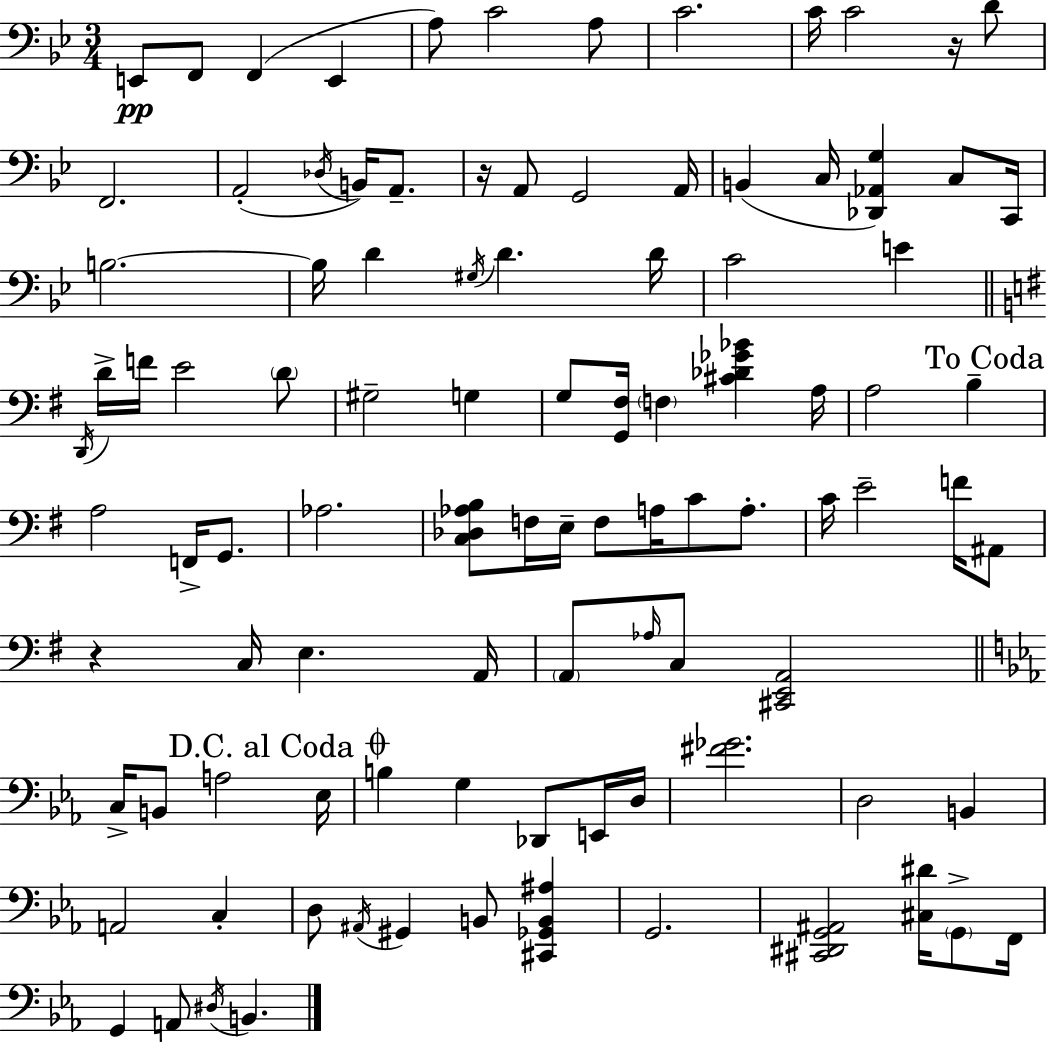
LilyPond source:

{
  \clef bass
  \numericTimeSignature
  \time 3/4
  \key bes \major
  e,8\pp f,8 f,4( e,4 | a8) c'2 a8 | c'2. | c'16 c'2 r16 d'8 | \break f,2. | a,2-.( \acciaccatura { des16 } b,16) a,8.-- | r16 a,8 g,2 a,16 | b,4( c16 <des, aes, g>4) c8 c,16 | \break b2.~ | b16 d'4 \acciaccatura { gis16 } d'4. d'16 | c'2 e'4 | \bar "||" \break \key g \major \acciaccatura { d,16 } d'16-> f'16 e'2 \parenthesize d'8 | gis2-- g4 | g8 <g, fis>16 \parenthesize f4 <cis' des' ges' bes'>4 a16 | a2 b4-- | \break \once \override Score.RehearsalMark.break-visibility = #begin-of-line-invisible \once \override Score.RehearsalMark.self-alignment-X = #RIGHT \mark "To Coda" a2 f,16-> g,8. | aes2. | <c des aes b>8 f16 e16-- f8 a16 c'8 a8.-. | c'16 e'2-- f'16 ais,8 | \break r4 c16 e4. a,16 | \parenthesize a,8 \grace { aes16 } c8 <cis, e, a,>2 | \bar "||" \break \key ees \major c16-> b,8 a2 ees16 | \once \override Score.RehearsalMark.break-visibility = #begin-of-line-invisible \once \override Score.RehearsalMark.self-alignment-X = #RIGHT \mark "D.C. al Coda" <>^\markup { \musicglyph "scripts.coda" } b4 g4 des,8 e,16 d16 | <fis' ges'>2. | d2 b,4 | \break a,2 c4-. | d8 \acciaccatura { ais,16 } gis,4 b,8 <cis, ges, b, ais>4 | g,2. | <cis, dis, g, ais,>2 <cis dis'>16 \parenthesize g,8-> f,16 | \break g,4 a,8 \acciaccatura { dis16 } b,4. | \bar "|."
}